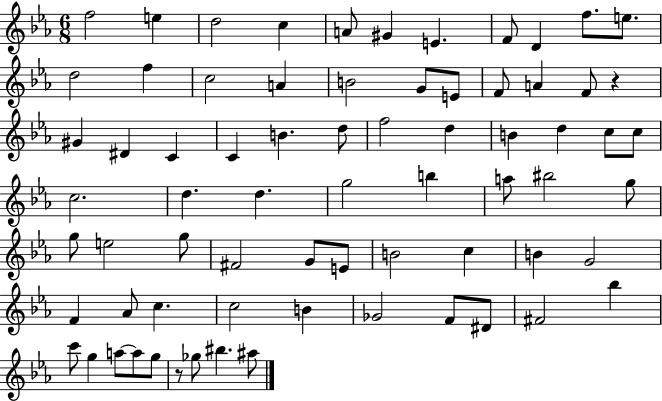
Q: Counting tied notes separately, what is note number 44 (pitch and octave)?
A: G5